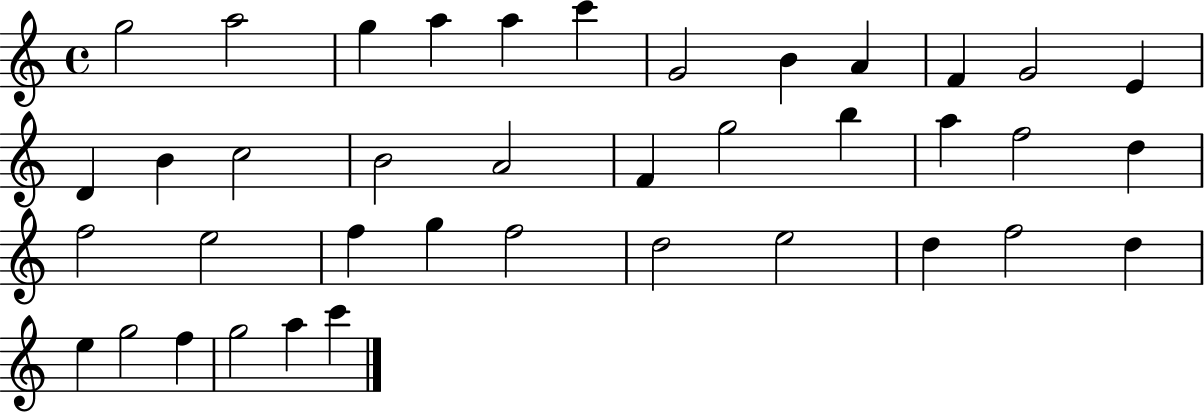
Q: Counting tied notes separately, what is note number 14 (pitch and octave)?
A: B4